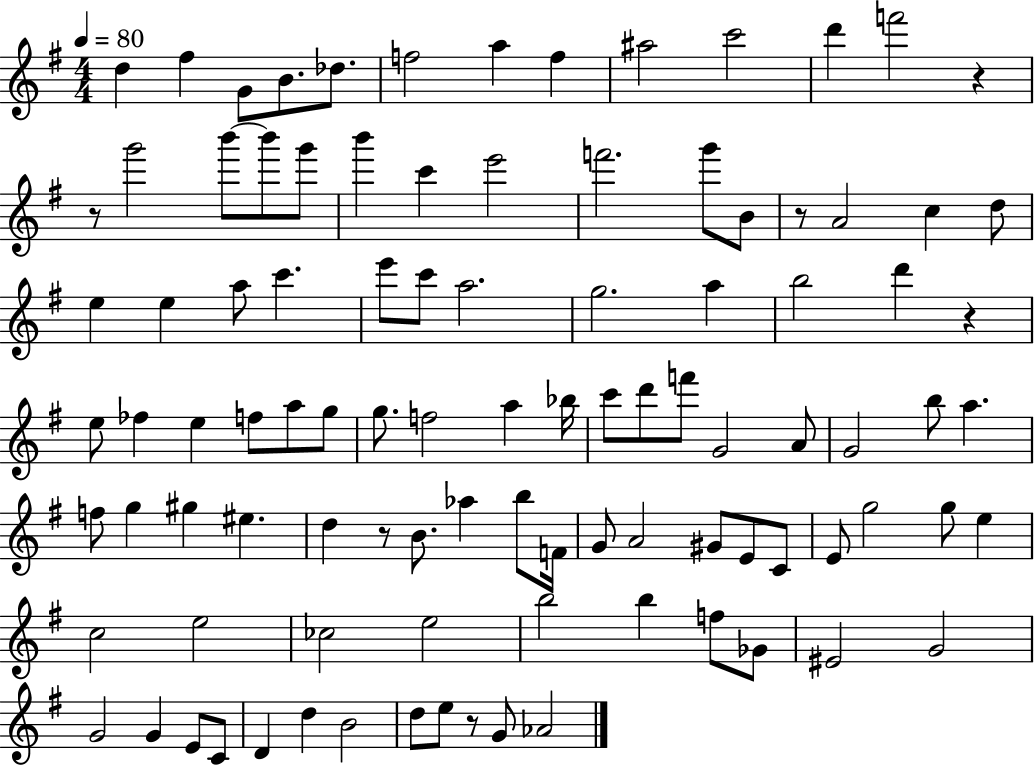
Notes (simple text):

D5/q F#5/q G4/e B4/e. Db5/e. F5/h A5/q F5/q A#5/h C6/h D6/q F6/h R/q R/e G6/h B6/e B6/e G6/e B6/q C6/q E6/h F6/h. G6/e B4/e R/e A4/h C5/q D5/e E5/q E5/q A5/e C6/q. E6/e C6/e A5/h. G5/h. A5/q B5/h D6/q R/q E5/e Fb5/q E5/q F5/e A5/e G5/e G5/e. F5/h A5/q Bb5/s C6/e D6/e F6/e G4/h A4/e G4/h B5/e A5/q. F5/e G5/q G#5/q E#5/q. D5/q R/e B4/e. Ab5/q B5/e F4/s G4/e A4/h G#4/e E4/e C4/e E4/e G5/h G5/e E5/q C5/h E5/h Cb5/h E5/h B5/h B5/q F5/e Gb4/e E#4/h G4/h G4/h G4/q E4/e C4/e D4/q D5/q B4/h D5/e E5/e R/e G4/e Ab4/h